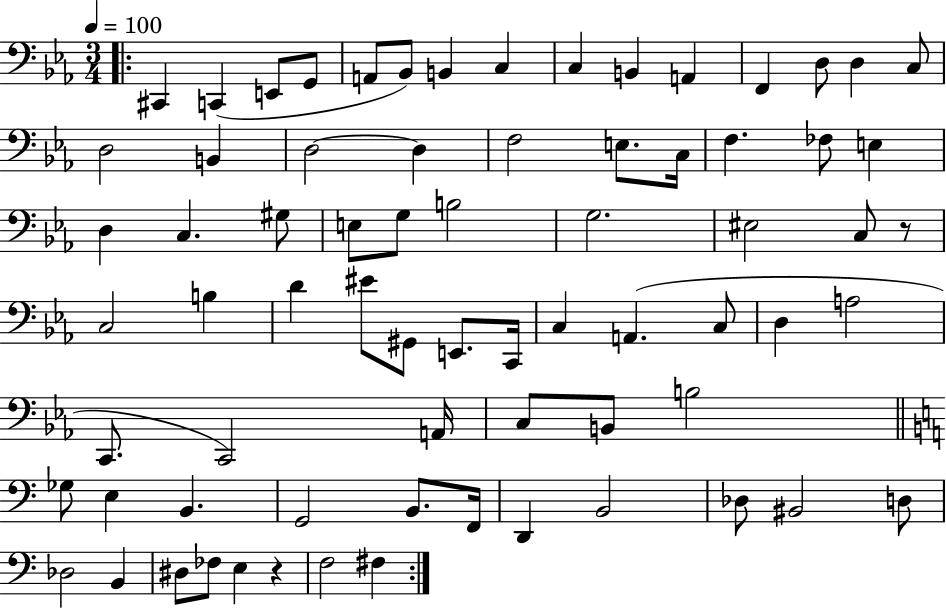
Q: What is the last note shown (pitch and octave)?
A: F#3